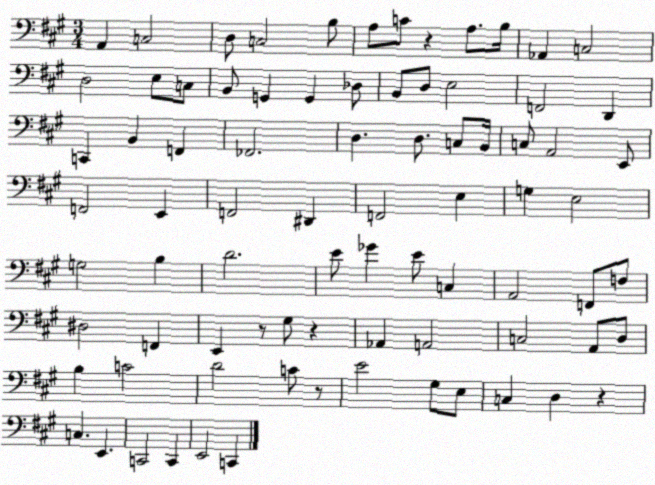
X:1
T:
M:3/4
L:1/8
K:A clef=bass
A,,2 =C,4 | D, =C,4 B, | A, =C z2 A,3/2 B,/2 | _A,,2 =C,4 |
D,4 E, =C, | B,, =G,,2 =G,,2 _D, | B,, D, E,4 | =F,,4 D,,2 |
=C,,2 B,,2 =F,,2 | _F,,6 | D,3 D,3/2 =C, B,,/2 | =C, A,,4 E,, |
=F,,4 E,,2 | =F,,4 ^D,,2 | =F,,4 E,2 | =G,2 E,4 |
=G,4 B,2 | D6 | E _G2 E =C,2 | A,,4 =F,, =F, |
^D,4 =F,,2 | E,,2 z G, z2 | _A,,2 =A,,4 | =C,4 A,, D, |
B,2 =C4 | D4 =C z | E4 G, E, | =C,2 D,2 z2 |
=C,3 E,,3 | =C,,4 =C,,2 | E,,4 =C,,2 |]